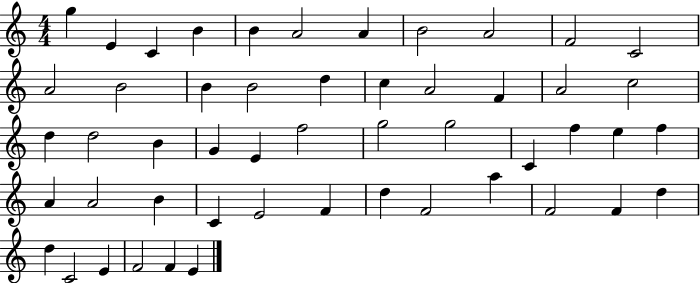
{
  \clef treble
  \numericTimeSignature
  \time 4/4
  \key c \major
  g''4 e'4 c'4 b'4 | b'4 a'2 a'4 | b'2 a'2 | f'2 c'2 | \break a'2 b'2 | b'4 b'2 d''4 | c''4 a'2 f'4 | a'2 c''2 | \break d''4 d''2 b'4 | g'4 e'4 f''2 | g''2 g''2 | c'4 f''4 e''4 f''4 | \break a'4 a'2 b'4 | c'4 e'2 f'4 | d''4 f'2 a''4 | f'2 f'4 d''4 | \break d''4 c'2 e'4 | f'2 f'4 e'4 | \bar "|."
}